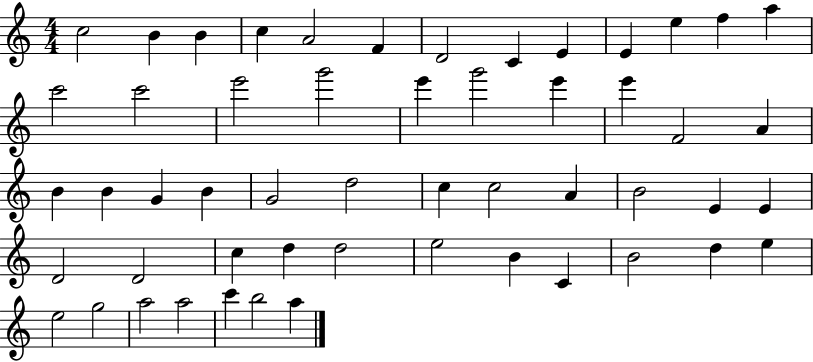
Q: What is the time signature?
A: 4/4